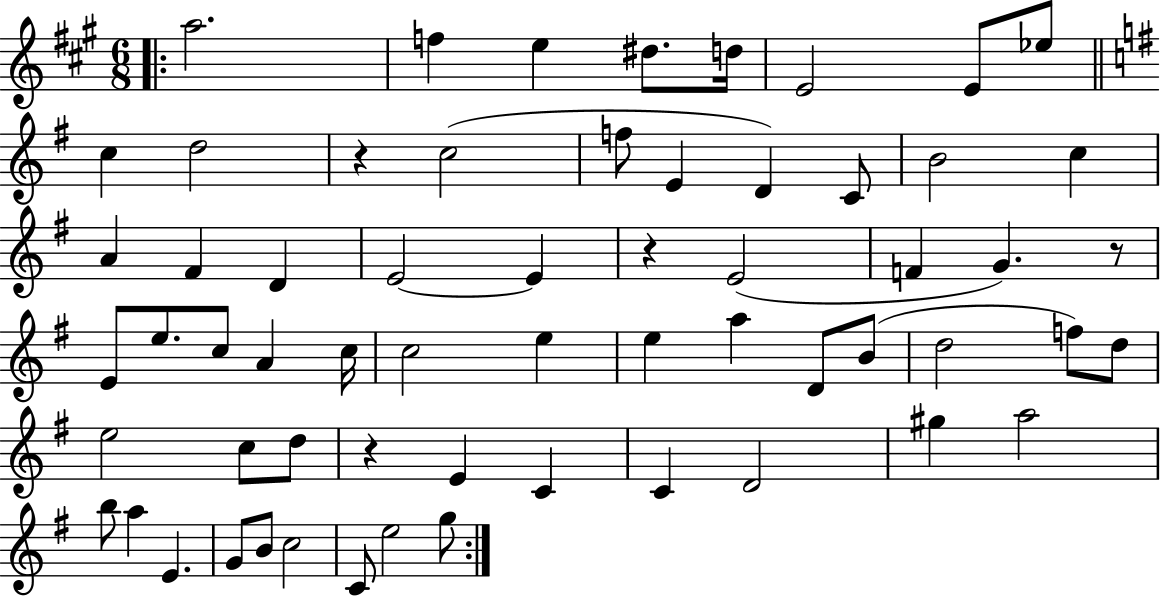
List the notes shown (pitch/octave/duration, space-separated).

A5/h. F5/q E5/q D#5/e. D5/s E4/h E4/e Eb5/e C5/q D5/h R/q C5/h F5/e E4/q D4/q C4/e B4/h C5/q A4/q F#4/q D4/q E4/h E4/q R/q E4/h F4/q G4/q. R/e E4/e E5/e. C5/e A4/q C5/s C5/h E5/q E5/q A5/q D4/e B4/e D5/h F5/e D5/e E5/h C5/e D5/e R/q E4/q C4/q C4/q D4/h G#5/q A5/h B5/e A5/q E4/q. G4/e B4/e C5/h C4/e E5/h G5/e